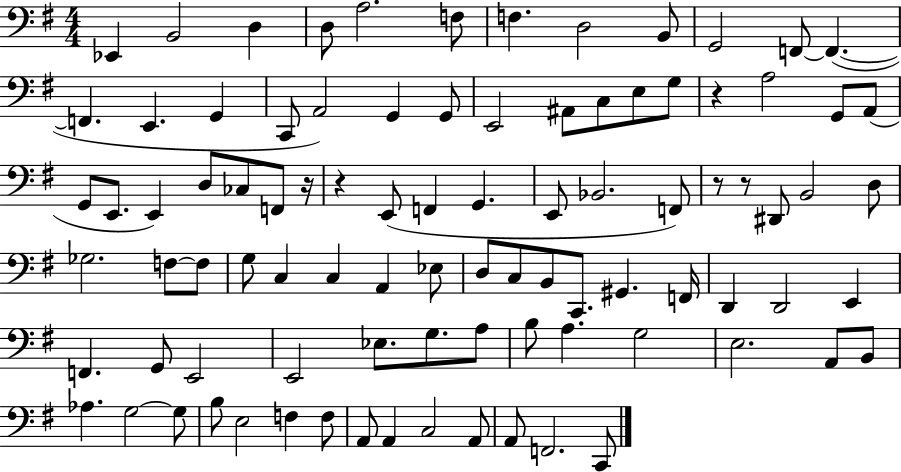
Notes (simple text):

Eb2/q B2/h D3/q D3/e A3/h. F3/e F3/q. D3/h B2/e G2/h F2/e F2/q. F2/q. E2/q. G2/q C2/e A2/h G2/q G2/e E2/h A#2/e C3/e E3/e G3/e R/q A3/h G2/e A2/e G2/e E2/e. E2/q D3/e Cb3/e F2/e R/s R/q E2/e F2/q G2/q. E2/e Bb2/h. F2/e R/e R/e D#2/e B2/h D3/e Gb3/h. F3/e F3/e G3/e C3/q C3/q A2/q Eb3/e D3/e C3/e B2/e C2/e. G#2/q. F2/s D2/q D2/h E2/q F2/q. G2/e E2/h E2/h Eb3/e. G3/e. A3/e B3/e A3/q. G3/h E3/h. A2/e B2/e Ab3/q. G3/h G3/e B3/e E3/h F3/q F3/e A2/e A2/q C3/h A2/e A2/e F2/h. C2/e